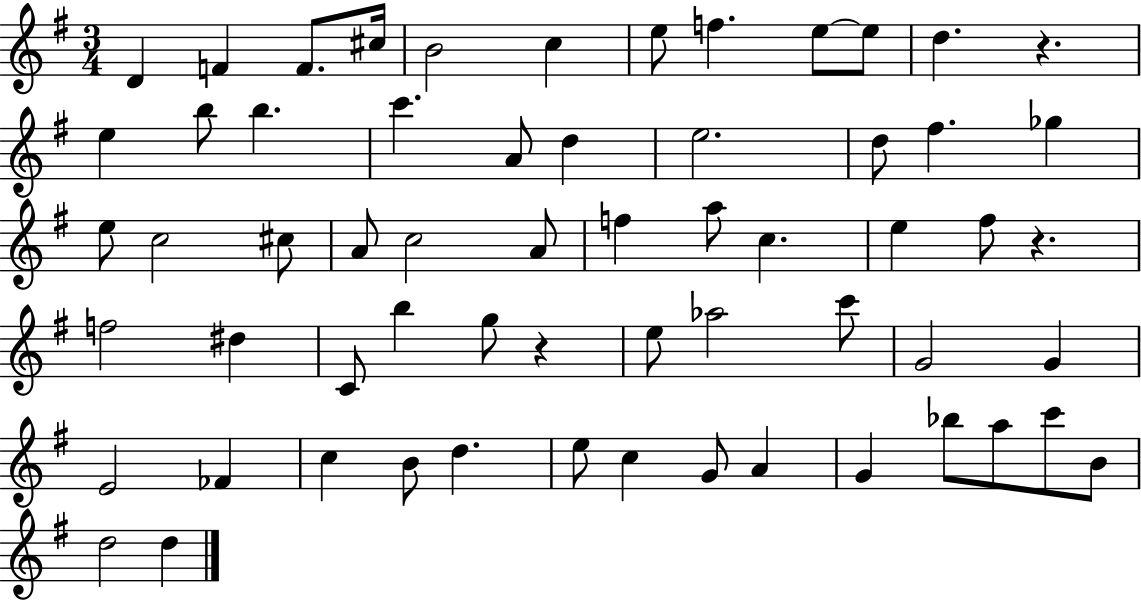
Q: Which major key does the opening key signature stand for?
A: G major